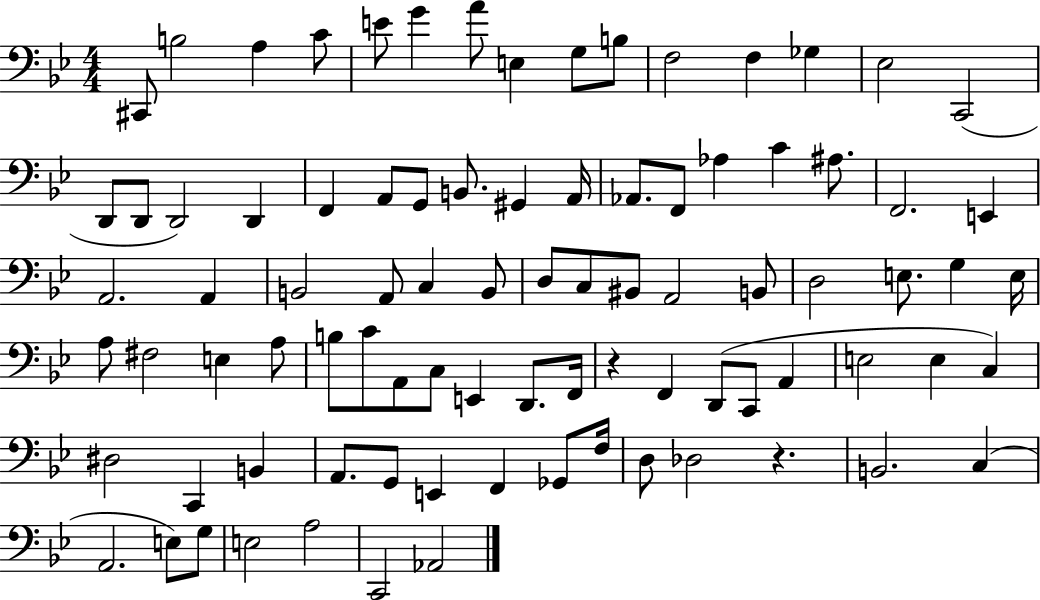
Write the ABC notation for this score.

X:1
T:
M:4/4
L:1/8
K:Bb clef=bass
^C,, =B,4 A,2 =C | =E G2 A =E,2 G, =B, | F,4 F,2 _G,2 | E,4 (C,,4 |
D,, D,, D,,4) D,,2 | F,,2 A,, G,, =B,,3/2 ^G,,2 A,,/2 | _A,,3/2 F,, _A,2 C2 ^A,3/2 | F,,6 =E,,2 |
A,,6 A,,2 | =B,,4 A,, C,2 =B,, | D, C, ^B,, A,,4 =B,, | D,4 =E,3/2 G,2 =E,/2 |
A, ^F,4 =E,2 A, | =B, C A,, C, =E,,2 D,,3/2 F,,/2 | z2 F,,2 (D,, C,, A,,2 | =E,4 =E,2 C,2) |
^D,4 C,,2 =B,,2 | A,,3/2 G,, =E,,2 F,,2 _G,, F,/2 | D, _D,4 z3 | =B,,6 (C,2 |
A,,6 =E,) G, | =E,4 A,4 | C,,4 _A,,4 |]